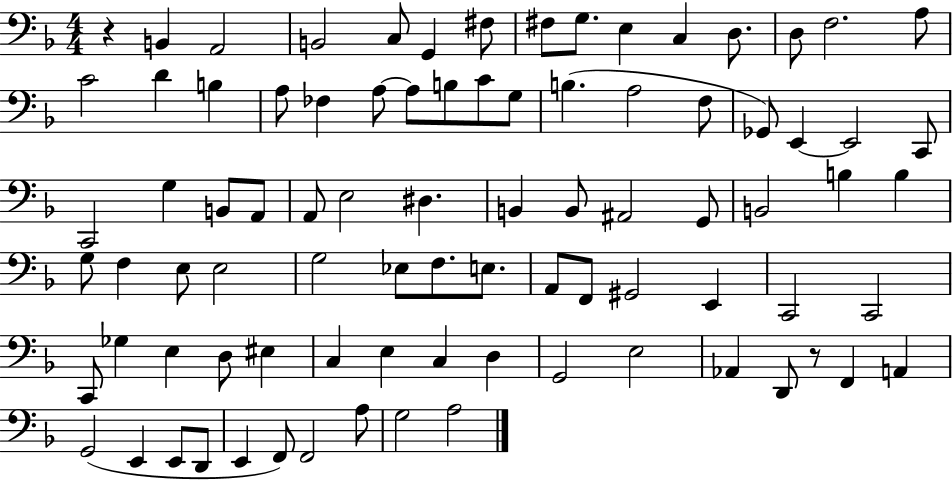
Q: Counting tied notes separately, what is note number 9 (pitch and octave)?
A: E3